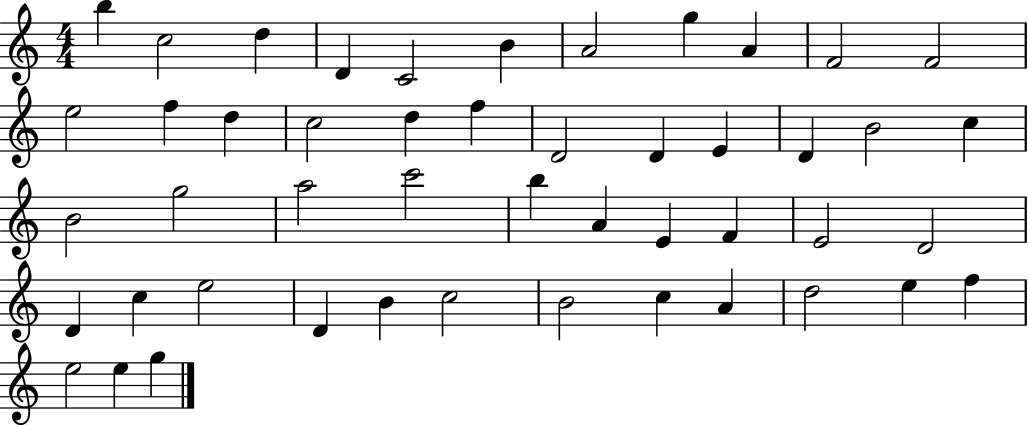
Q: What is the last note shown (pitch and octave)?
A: G5